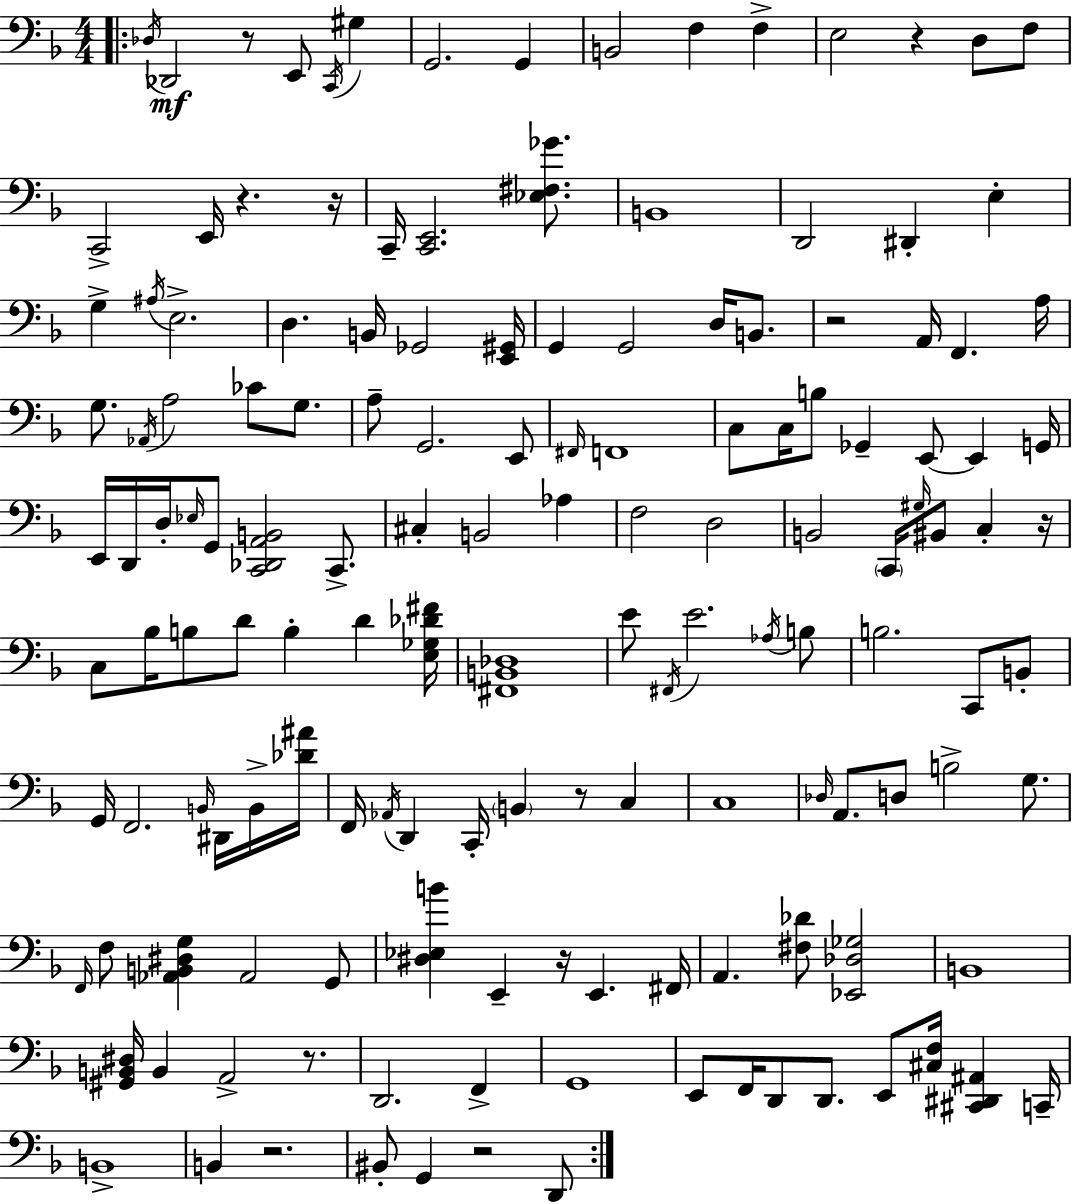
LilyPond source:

{
  \clef bass
  \numericTimeSignature
  \time 4/4
  \key d \minor
  \repeat volta 2 { \bar ".|:" \acciaccatura { des16 }\mf des,2 r8 e,8 \acciaccatura { c,16 } gis4 | g,2. g,4 | b,2 f4 f4-> | e2 r4 d8 f8 | \break c,2-> e,16 r4. r16 | c,16-- <c, e,>2. <ees fis ges'>8. | b,1 | d,2 dis,4-. e4-. | \break g4-> \acciaccatura { ais16 } e2.-> | d4. b,16 ges,2 <e, gis,>16 | g,4 g,2 d16 b,8. | r2 a,16 f,4. a16 | \break g8. \acciaccatura { aes,16 } a2 ces'8 g8. | a8-- g,2. e,8 | \grace { fis,16 } f,1 | c8 c16 b8 ges,4-- e,8~ e,4 g,16 | \break e,16 d,16 d16-. \grace { ees16 } g,8 <c, des, a, b,>2 c,8.-> | cis4-. b,2 aes4 | f2 d2 | b,2 \parenthesize c,16 \grace { gis16 } bis,8 c4-. r16 | \break c8 bes16 b8 d'8 b4-. d'4 <e ges des' fis'>16 | <fis, b, des>1 | e'8 \acciaccatura { fis,16 } e'2. \acciaccatura { aes16 } b8 | b2. c,8 b,8-. | \break g,16 f,2. \grace { b,16 } dis,16 b,16-> <des' ais'>16 | f,16 \acciaccatura { aes,16 } d,4 c,16-. \parenthesize b,4 r8 c4 | c1 | \grace { des16 } a,8. d8 b2-> g8. | \break \grace { f,16 } f8 <aes, b, dis g>4 aes,2 g,8 | <dis ees b'>4 e,4-- r16 e,4. fis,16 | a,4. <fis des'>8 <ees, des ges>2 | b,1 | \break <gis, b, dis>16 b,4 a,2-> r8. | d,2. f,4-> | g,1 | e,8 f,16 d,8 d,8. e,8 <cis f>16 <cis, dis, ais,>4 c,16-- | \break b,1-> | b,4 r2. | bis,8-. g,4 r2 d,8 | }
}